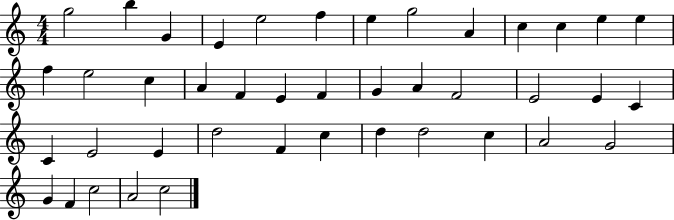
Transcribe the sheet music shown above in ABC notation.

X:1
T:
M:4/4
L:1/8
K:C
g4 b2 G2 | E2 e4 f2 | e2 g4 A2 | c2 c2 e2 e2 |
f2 e4 c2 | A2 F2 E2 F2 | G2 A2 F4 | E4 E2 C2 |
C2 E4 E2 | d4 F2 c2 | d2 d4 c2 | A4 G4 |
G2 F2 c4 | A4 c4 |]